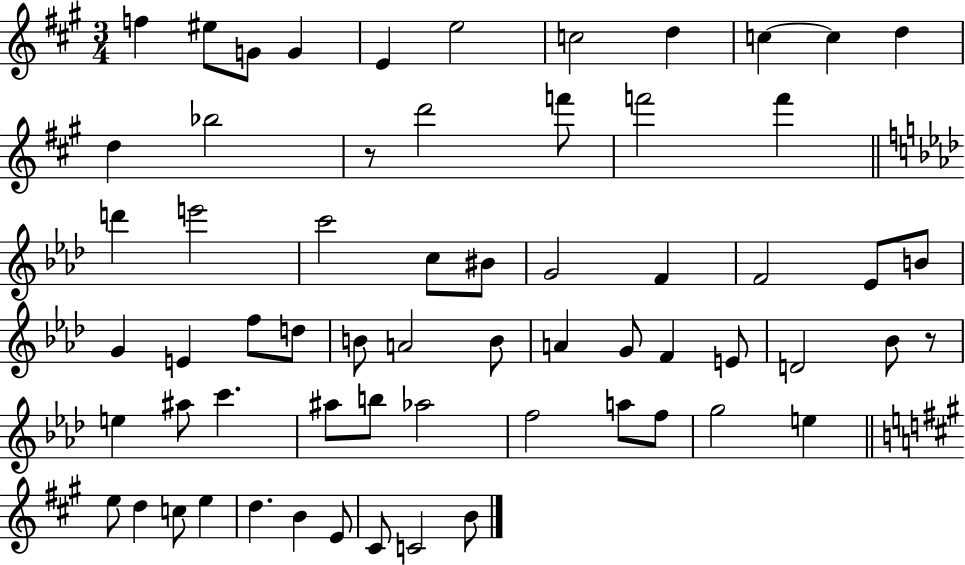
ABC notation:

X:1
T:
M:3/4
L:1/8
K:A
=f2 ^e =G =G2 | E2 e4 | =c4 d2 | =c2- =c2 d2 |
d2 _b4 | z d'4 =f' | =f'4 =f'2 ||
K:Ab
=d'2 =e'4 | c'4 c ^B | G4 F2 | F4 E =B |
G2 =E2 f =d | =B =A4 =B | =A2 G F2 =E | =D4 B z |
=e2 ^a c'3 | ^a =b _a4 | f4 =a f | g4 =e2 ||
K:A
e d2 =c e2 | d3 B2 E | C =C4 B |]